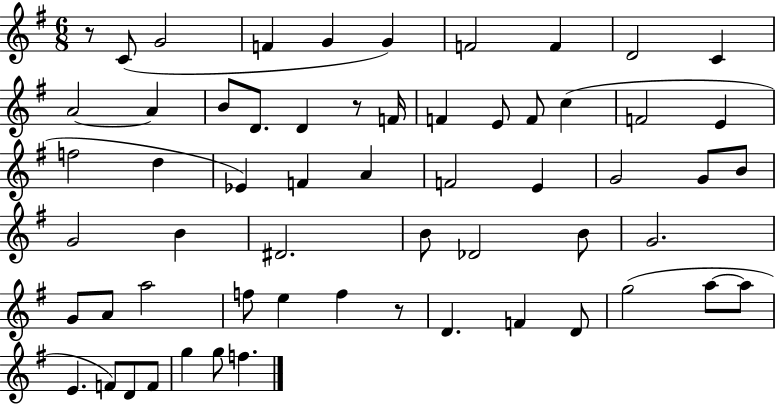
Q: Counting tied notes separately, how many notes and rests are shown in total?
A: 60